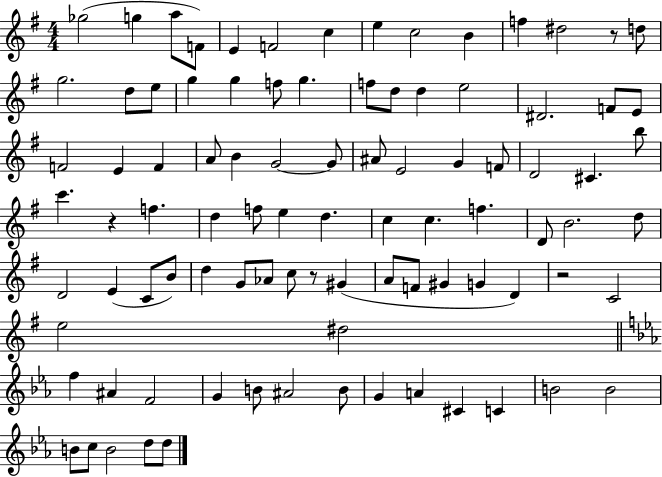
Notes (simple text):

Gb5/h G5/q A5/e F4/e E4/q F4/h C5/q E5/q C5/h B4/q F5/q D#5/h R/e D5/e G5/h. D5/e E5/e G5/q G5/q F5/e G5/q. F5/e D5/e D5/q E5/h D#4/h. F4/e E4/e F4/h E4/q F4/q A4/e B4/q G4/h G4/e A#4/e E4/h G4/q F4/e D4/h C#4/q. B5/e C6/q. R/q F5/q. D5/q F5/e E5/q D5/q. C5/q C5/q. F5/q. D4/e B4/h. D5/e D4/h E4/q C4/e B4/e D5/q G4/e Ab4/e C5/e R/e G#4/q A4/e F4/e G#4/q G4/q D4/q R/h C4/h E5/h D#5/h F5/q A#4/q F4/h G4/q B4/e A#4/h B4/e G4/q A4/q C#4/q C4/q B4/h B4/h B4/e C5/e B4/h D5/e D5/e